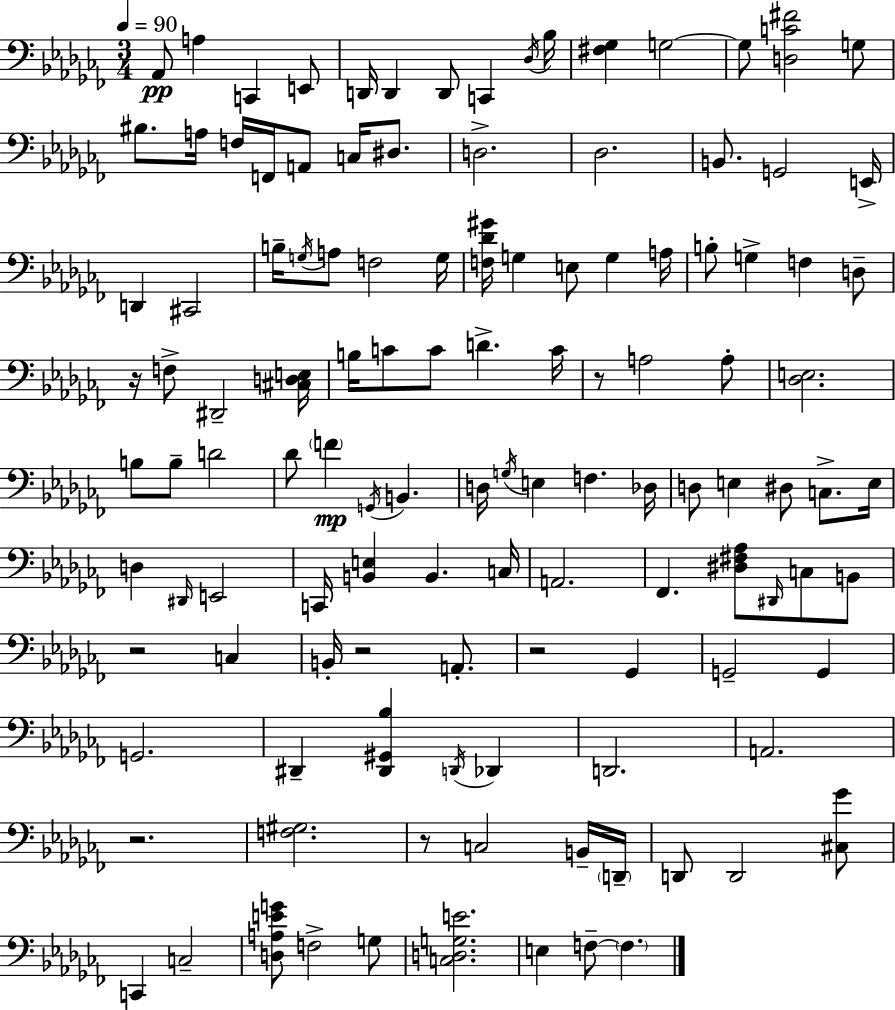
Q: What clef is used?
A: bass